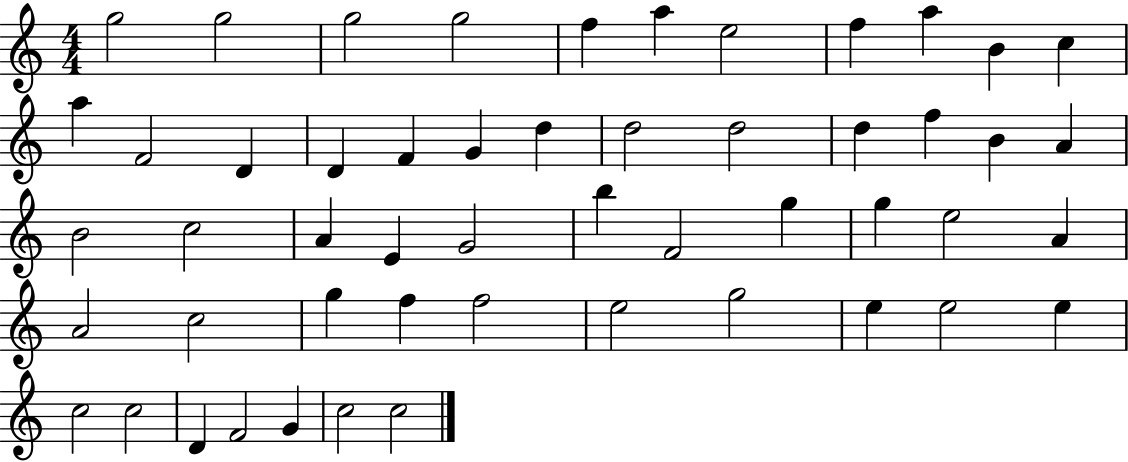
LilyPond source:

{
  \clef treble
  \numericTimeSignature
  \time 4/4
  \key c \major
  g''2 g''2 | g''2 g''2 | f''4 a''4 e''2 | f''4 a''4 b'4 c''4 | \break a''4 f'2 d'4 | d'4 f'4 g'4 d''4 | d''2 d''2 | d''4 f''4 b'4 a'4 | \break b'2 c''2 | a'4 e'4 g'2 | b''4 f'2 g''4 | g''4 e''2 a'4 | \break a'2 c''2 | g''4 f''4 f''2 | e''2 g''2 | e''4 e''2 e''4 | \break c''2 c''2 | d'4 f'2 g'4 | c''2 c''2 | \bar "|."
}